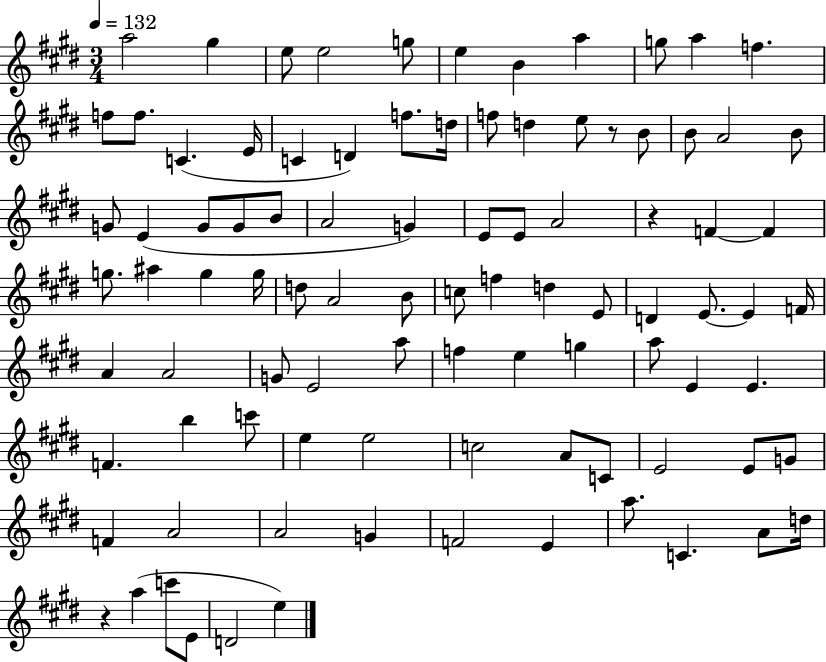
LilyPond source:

{
  \clef treble
  \numericTimeSignature
  \time 3/4
  \key e \major
  \tempo 4 = 132
  a''2 gis''4 | e''8 e''2 g''8 | e''4 b'4 a''4 | g''8 a''4 f''4. | \break f''8 f''8. c'4.( e'16 | c'4 d'4) f''8. d''16 | f''8 d''4 e''8 r8 b'8 | b'8 a'2 b'8 | \break g'8 e'4( g'8 g'8 b'8 | a'2 g'4) | e'8 e'8 a'2 | r4 f'4~ f'4 | \break g''8. ais''4 g''4 g''16 | d''8 a'2 b'8 | c''8 f''4 d''4 e'8 | d'4 e'8.~ e'4 f'16 | \break a'4 a'2 | g'8 e'2 a''8 | f''4 e''4 g''4 | a''8 e'4 e'4. | \break f'4. b''4 c'''8 | e''4 e''2 | c''2 a'8 c'8 | e'2 e'8 g'8 | \break f'4 a'2 | a'2 g'4 | f'2 e'4 | a''8. c'4. a'8 d''16 | \break r4 a''4( c'''8 e'8 | d'2 e''4) | \bar "|."
}